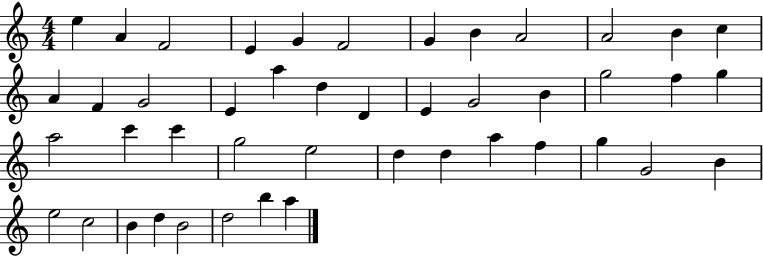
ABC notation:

X:1
T:
M:4/4
L:1/8
K:C
e2 A2 F4 | E2 G2 F4 | G2 B2 A4 | A4 B2 c2 |
A2 F2 G4 | E2 a2 d2 D2 | E2 G4 B2 | g4 f2 g2 |
a4 c'2 c'2 | g4 e4 | d2 d2 a2 f2 | g2 G4 B2 |
e4 c4 | B2 d2 B4 | d4 b2 a2 |]